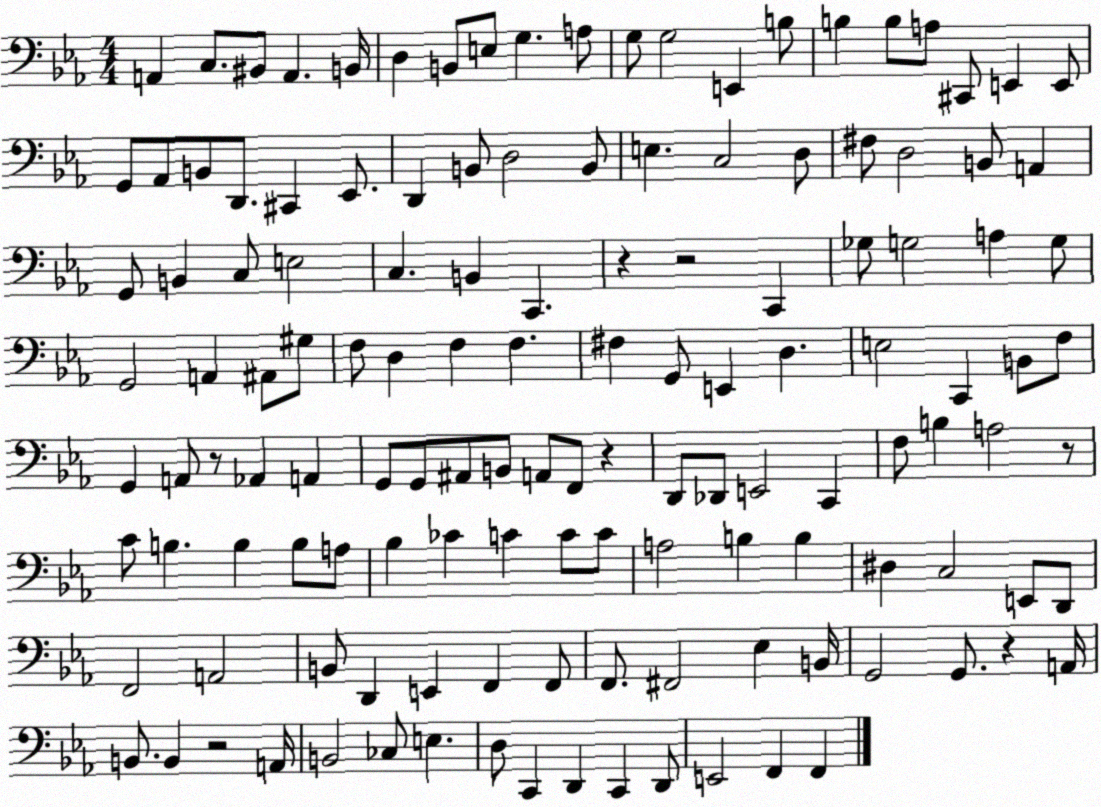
X:1
T:
M:4/4
L:1/8
K:Eb clef=bass
=A,,2 C,3/2 ^B,, =A,,3 =B,,/2 | D,2 =B,, =E, G,3 =A, | G, G,4 =E,,2 =B, | =B,2 =B, =A, ^C,, =E,,2 =E,, |
G,, A,, =B,, D,,3/2 ^C,,2 E,,3/2 | D,,2 =B,, D,4 =B,, | =E,3 C,4 D, | ^F, D,4 =B,, =A,,2 |
G,, =B,,2 C, =E,4 | C,3 =B,,2 C,,3 | z2 z4 C,,2 | _G, =G,4 =A,2 =G, |
G,,4 =A,,2 ^A,, ^G, | F, D,2 F,2 F,3 | ^F,2 G,, =E,,2 D,3 | =E,4 C,,2 =B,, F, |
G,,2 =A,, z _A,,2 =A,,2 | G,, G,, ^A,, =B,, =A,, F,, z2 | D,, _D,, =E,,4 C,,2 | F, =B,2 =A,4 z |
C =B,3 =B,2 =B, =A, | B,2 _C2 =C2 =C =C | =A,4 =B,2 =B,2 | ^D,2 C,4 =E,, =D,, |
F,,4 =A,,4 | =B,, D,,2 =E,,2 F,,2 F,, | F,,3/2 ^F,,4 E,2 =B,,/2 | G,,4 G,,3/2 z2 =A,,/2 |
=B,,3/2 =B,,2 z4 =A,,/2 | =B,,4 _C, =E,3 | D, C,,2 D,,2 C,,2 D,, | =E,,4 F,,2 F,,2 |]